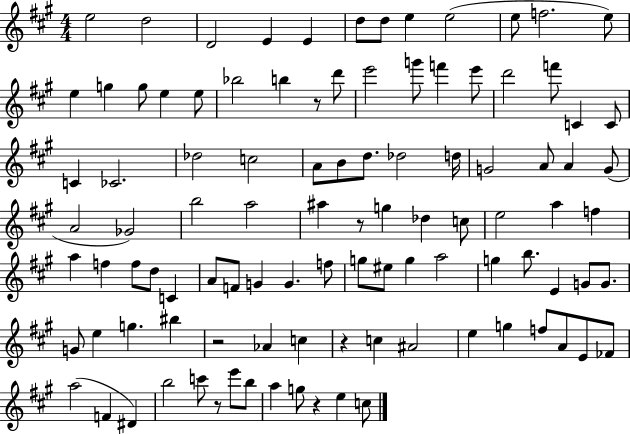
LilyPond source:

{
  \clef treble
  \numericTimeSignature
  \time 4/4
  \key a \major
  e''2 d''2 | d'2 e'4 e'4 | d''8 d''8 e''4 e''2( | e''8 f''2. e''8) | \break e''4 g''4 g''8 e''4 e''8 | bes''2 b''4 r8 d'''8 | e'''2 g'''8 f'''4 e'''8 | d'''2 f'''8 c'4 c'8 | \break c'4 ces'2. | des''2 c''2 | a'8 b'8 d''8. des''2 d''16 | g'2 a'8 a'4 g'8( | \break a'2 ges'2) | b''2 a''2 | ais''4 r8 g''4 des''4 c''8 | e''2 a''4 f''4 | \break a''4 f''4 f''8 d''8 c'4 | a'8 f'8 g'4 g'4. f''8 | g''8 eis''8 g''4 a''2 | g''4 b''8. e'4 g'8 g'8. | \break g'8 e''4 g''4. bis''4 | r2 aes'4 c''4 | r4 c''4 ais'2 | e''4 g''4 f''8 a'8 e'8 fes'8 | \break a''2( f'4 dis'4) | b''2 c'''8 r8 e'''8 b''8 | a''4 g''8 r4 e''4 c''8 | \bar "|."
}